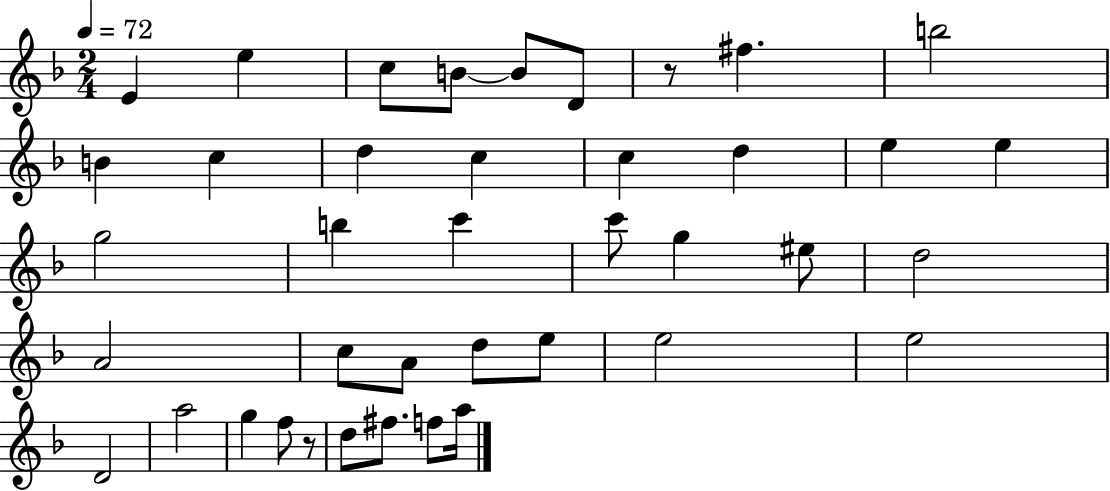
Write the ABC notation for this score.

X:1
T:
M:2/4
L:1/8
Q:1/4=72
K:F
E2 e2 | c =B- =B D | z ^f3 | =b4 |
=B2 c2 | d2 c2 | c2 d2 | e2 e2 |
g4 | =b2 c'2 | c' g2 ^e | d4 |
A4 | c A d e | e4 | e4 |
D4 | a4 | g2 f z | d ^f3/2 =f a/2 |]